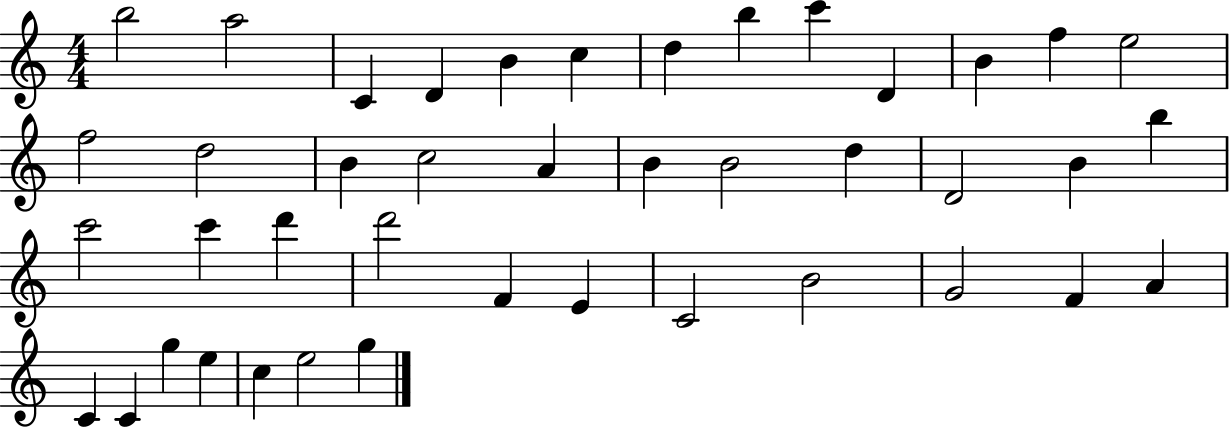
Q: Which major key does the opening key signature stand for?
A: C major